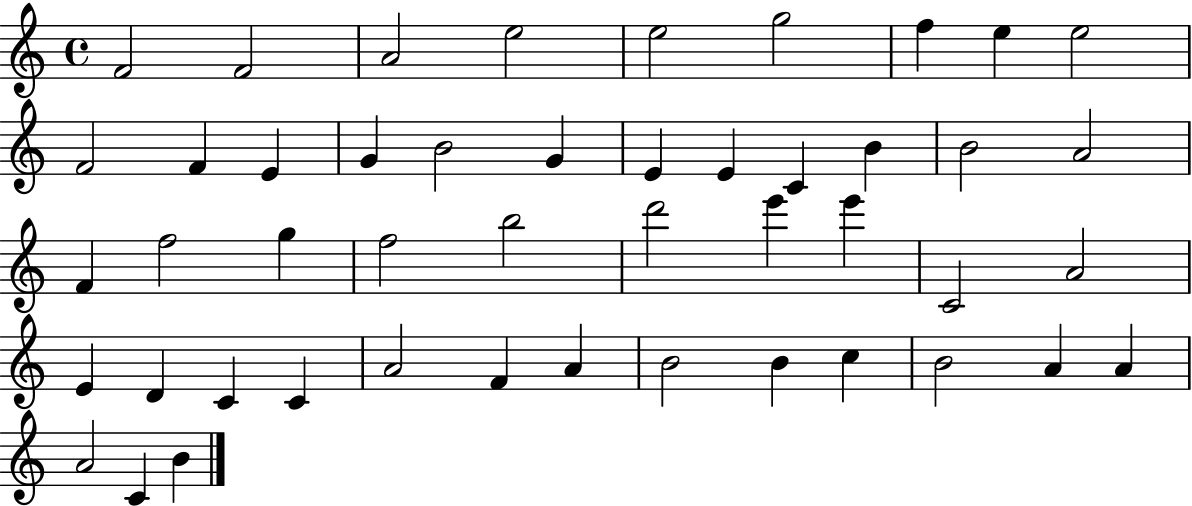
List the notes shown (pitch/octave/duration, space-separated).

F4/h F4/h A4/h E5/h E5/h G5/h F5/q E5/q E5/h F4/h F4/q E4/q G4/q B4/h G4/q E4/q E4/q C4/q B4/q B4/h A4/h F4/q F5/h G5/q F5/h B5/h D6/h E6/q E6/q C4/h A4/h E4/q D4/q C4/q C4/q A4/h F4/q A4/q B4/h B4/q C5/q B4/h A4/q A4/q A4/h C4/q B4/q